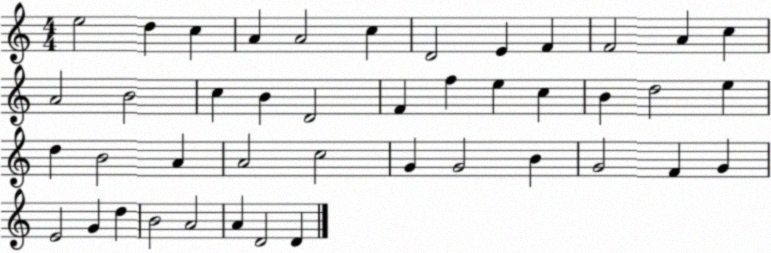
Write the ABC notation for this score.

X:1
T:
M:4/4
L:1/8
K:C
e4 d2 c2 | A2 A4 c2 | D4 E2 F2 | F4 A2 c2 |
A4 B4 | c2 B2 D4 | F2 f2 e2 c2 | B2 d4 e2 |
d2 B4 A2 | A4 c4 | G2 G4 B2 | G4 F2 G2 |
E4 G2 d2 | B4 A4 | A2 D4 D2 |]